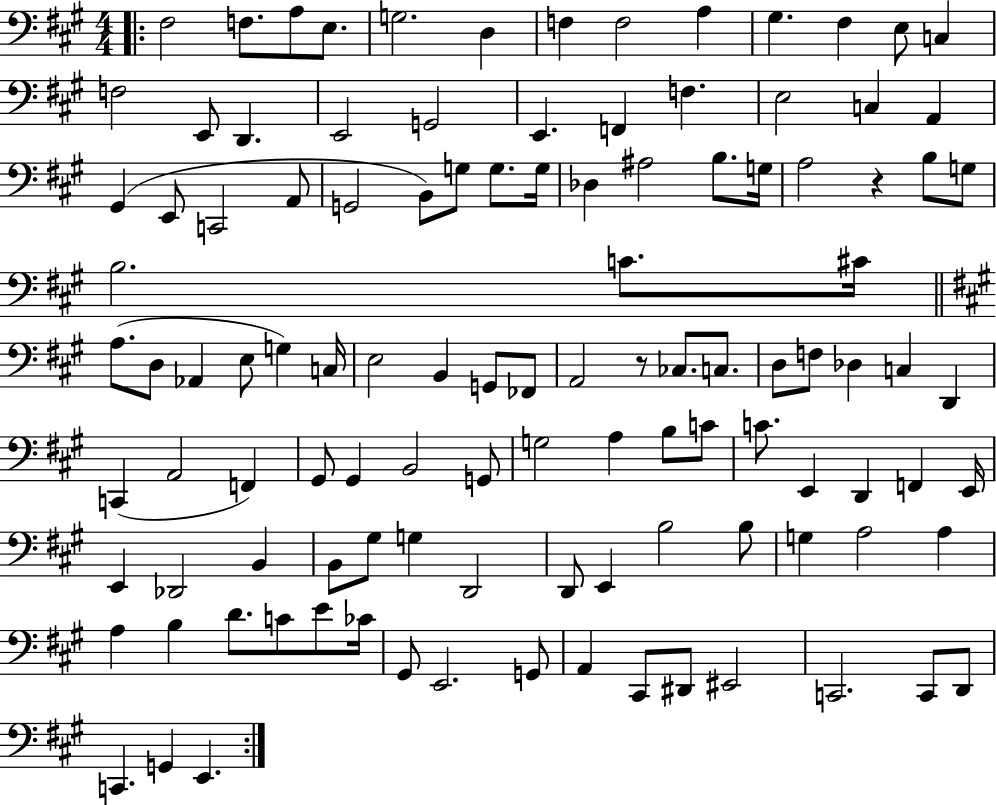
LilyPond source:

{
  \clef bass
  \numericTimeSignature
  \time 4/4
  \key a \major
  \repeat volta 2 { \bar ".|:" fis2 f8. a8 e8. | g2. d4 | f4 f2 a4 | gis4. fis4 e8 c4 | \break f2 e,8 d,4. | e,2 g,2 | e,4. f,4 f4. | e2 c4 a,4 | \break gis,4( e,8 c,2 a,8 | g,2 b,8) g8 g8. g16 | des4 ais2 b8. g16 | a2 r4 b8 g8 | \break b2. c'8. cis'16 | \bar "||" \break \key a \major a8.( d8 aes,4 e8 g4) c16 | e2 b,4 g,8 fes,8 | a,2 r8 ces8. c8. | d8 f8 des4 c4 d,4 | \break c,4( a,2 f,4) | gis,8 gis,4 b,2 g,8 | g2 a4 b8 c'8 | c'8. e,4 d,4 f,4 e,16 | \break e,4 des,2 b,4 | b,8 gis8 g4 d,2 | d,8 e,4 b2 b8 | g4 a2 a4 | \break a4 b4 d'8. c'8 e'8 ces'16 | gis,8 e,2. g,8 | a,4 cis,8 dis,8 eis,2 | c,2. c,8 d,8 | \break c,4. g,4 e,4. | }
}